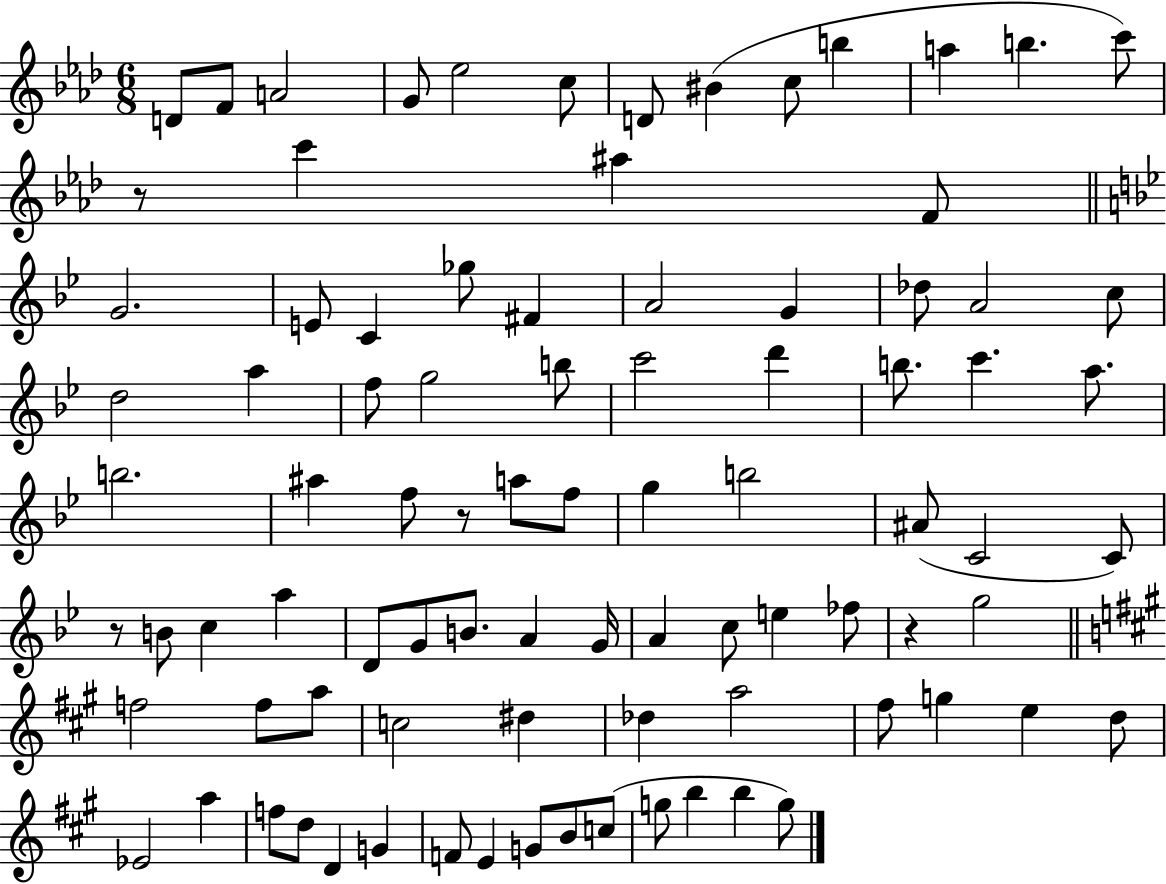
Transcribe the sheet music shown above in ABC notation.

X:1
T:
M:6/8
L:1/8
K:Ab
=D F =A4 | G e4 c | =D (^B2 c =b2 | =a2 =b3 c') |
z c'2 ^a2 F ||
K:Gm
G6 | =E C2 _g ^F2 | A4 G2 | _d A4 c |
d4 a2 | f g4 =b | c'4 d'2 | =b3/2 c'3 a3/2 |
=b6 | ^a2 f z =a f | g2 =b4 | (^A C4 C) |
z =B c2 a2 | D G =B3/2 A2 G/2 | A2 c =e2 _f | z2 g4 ||
K:A
=f4 =f a | =c4 ^d2 | _d2 a4 | f =g2 e2 d |
_E4 a2 | =f d D2 =G2 | =F E2 =G B (=c | =g b2 b2 =g) |]